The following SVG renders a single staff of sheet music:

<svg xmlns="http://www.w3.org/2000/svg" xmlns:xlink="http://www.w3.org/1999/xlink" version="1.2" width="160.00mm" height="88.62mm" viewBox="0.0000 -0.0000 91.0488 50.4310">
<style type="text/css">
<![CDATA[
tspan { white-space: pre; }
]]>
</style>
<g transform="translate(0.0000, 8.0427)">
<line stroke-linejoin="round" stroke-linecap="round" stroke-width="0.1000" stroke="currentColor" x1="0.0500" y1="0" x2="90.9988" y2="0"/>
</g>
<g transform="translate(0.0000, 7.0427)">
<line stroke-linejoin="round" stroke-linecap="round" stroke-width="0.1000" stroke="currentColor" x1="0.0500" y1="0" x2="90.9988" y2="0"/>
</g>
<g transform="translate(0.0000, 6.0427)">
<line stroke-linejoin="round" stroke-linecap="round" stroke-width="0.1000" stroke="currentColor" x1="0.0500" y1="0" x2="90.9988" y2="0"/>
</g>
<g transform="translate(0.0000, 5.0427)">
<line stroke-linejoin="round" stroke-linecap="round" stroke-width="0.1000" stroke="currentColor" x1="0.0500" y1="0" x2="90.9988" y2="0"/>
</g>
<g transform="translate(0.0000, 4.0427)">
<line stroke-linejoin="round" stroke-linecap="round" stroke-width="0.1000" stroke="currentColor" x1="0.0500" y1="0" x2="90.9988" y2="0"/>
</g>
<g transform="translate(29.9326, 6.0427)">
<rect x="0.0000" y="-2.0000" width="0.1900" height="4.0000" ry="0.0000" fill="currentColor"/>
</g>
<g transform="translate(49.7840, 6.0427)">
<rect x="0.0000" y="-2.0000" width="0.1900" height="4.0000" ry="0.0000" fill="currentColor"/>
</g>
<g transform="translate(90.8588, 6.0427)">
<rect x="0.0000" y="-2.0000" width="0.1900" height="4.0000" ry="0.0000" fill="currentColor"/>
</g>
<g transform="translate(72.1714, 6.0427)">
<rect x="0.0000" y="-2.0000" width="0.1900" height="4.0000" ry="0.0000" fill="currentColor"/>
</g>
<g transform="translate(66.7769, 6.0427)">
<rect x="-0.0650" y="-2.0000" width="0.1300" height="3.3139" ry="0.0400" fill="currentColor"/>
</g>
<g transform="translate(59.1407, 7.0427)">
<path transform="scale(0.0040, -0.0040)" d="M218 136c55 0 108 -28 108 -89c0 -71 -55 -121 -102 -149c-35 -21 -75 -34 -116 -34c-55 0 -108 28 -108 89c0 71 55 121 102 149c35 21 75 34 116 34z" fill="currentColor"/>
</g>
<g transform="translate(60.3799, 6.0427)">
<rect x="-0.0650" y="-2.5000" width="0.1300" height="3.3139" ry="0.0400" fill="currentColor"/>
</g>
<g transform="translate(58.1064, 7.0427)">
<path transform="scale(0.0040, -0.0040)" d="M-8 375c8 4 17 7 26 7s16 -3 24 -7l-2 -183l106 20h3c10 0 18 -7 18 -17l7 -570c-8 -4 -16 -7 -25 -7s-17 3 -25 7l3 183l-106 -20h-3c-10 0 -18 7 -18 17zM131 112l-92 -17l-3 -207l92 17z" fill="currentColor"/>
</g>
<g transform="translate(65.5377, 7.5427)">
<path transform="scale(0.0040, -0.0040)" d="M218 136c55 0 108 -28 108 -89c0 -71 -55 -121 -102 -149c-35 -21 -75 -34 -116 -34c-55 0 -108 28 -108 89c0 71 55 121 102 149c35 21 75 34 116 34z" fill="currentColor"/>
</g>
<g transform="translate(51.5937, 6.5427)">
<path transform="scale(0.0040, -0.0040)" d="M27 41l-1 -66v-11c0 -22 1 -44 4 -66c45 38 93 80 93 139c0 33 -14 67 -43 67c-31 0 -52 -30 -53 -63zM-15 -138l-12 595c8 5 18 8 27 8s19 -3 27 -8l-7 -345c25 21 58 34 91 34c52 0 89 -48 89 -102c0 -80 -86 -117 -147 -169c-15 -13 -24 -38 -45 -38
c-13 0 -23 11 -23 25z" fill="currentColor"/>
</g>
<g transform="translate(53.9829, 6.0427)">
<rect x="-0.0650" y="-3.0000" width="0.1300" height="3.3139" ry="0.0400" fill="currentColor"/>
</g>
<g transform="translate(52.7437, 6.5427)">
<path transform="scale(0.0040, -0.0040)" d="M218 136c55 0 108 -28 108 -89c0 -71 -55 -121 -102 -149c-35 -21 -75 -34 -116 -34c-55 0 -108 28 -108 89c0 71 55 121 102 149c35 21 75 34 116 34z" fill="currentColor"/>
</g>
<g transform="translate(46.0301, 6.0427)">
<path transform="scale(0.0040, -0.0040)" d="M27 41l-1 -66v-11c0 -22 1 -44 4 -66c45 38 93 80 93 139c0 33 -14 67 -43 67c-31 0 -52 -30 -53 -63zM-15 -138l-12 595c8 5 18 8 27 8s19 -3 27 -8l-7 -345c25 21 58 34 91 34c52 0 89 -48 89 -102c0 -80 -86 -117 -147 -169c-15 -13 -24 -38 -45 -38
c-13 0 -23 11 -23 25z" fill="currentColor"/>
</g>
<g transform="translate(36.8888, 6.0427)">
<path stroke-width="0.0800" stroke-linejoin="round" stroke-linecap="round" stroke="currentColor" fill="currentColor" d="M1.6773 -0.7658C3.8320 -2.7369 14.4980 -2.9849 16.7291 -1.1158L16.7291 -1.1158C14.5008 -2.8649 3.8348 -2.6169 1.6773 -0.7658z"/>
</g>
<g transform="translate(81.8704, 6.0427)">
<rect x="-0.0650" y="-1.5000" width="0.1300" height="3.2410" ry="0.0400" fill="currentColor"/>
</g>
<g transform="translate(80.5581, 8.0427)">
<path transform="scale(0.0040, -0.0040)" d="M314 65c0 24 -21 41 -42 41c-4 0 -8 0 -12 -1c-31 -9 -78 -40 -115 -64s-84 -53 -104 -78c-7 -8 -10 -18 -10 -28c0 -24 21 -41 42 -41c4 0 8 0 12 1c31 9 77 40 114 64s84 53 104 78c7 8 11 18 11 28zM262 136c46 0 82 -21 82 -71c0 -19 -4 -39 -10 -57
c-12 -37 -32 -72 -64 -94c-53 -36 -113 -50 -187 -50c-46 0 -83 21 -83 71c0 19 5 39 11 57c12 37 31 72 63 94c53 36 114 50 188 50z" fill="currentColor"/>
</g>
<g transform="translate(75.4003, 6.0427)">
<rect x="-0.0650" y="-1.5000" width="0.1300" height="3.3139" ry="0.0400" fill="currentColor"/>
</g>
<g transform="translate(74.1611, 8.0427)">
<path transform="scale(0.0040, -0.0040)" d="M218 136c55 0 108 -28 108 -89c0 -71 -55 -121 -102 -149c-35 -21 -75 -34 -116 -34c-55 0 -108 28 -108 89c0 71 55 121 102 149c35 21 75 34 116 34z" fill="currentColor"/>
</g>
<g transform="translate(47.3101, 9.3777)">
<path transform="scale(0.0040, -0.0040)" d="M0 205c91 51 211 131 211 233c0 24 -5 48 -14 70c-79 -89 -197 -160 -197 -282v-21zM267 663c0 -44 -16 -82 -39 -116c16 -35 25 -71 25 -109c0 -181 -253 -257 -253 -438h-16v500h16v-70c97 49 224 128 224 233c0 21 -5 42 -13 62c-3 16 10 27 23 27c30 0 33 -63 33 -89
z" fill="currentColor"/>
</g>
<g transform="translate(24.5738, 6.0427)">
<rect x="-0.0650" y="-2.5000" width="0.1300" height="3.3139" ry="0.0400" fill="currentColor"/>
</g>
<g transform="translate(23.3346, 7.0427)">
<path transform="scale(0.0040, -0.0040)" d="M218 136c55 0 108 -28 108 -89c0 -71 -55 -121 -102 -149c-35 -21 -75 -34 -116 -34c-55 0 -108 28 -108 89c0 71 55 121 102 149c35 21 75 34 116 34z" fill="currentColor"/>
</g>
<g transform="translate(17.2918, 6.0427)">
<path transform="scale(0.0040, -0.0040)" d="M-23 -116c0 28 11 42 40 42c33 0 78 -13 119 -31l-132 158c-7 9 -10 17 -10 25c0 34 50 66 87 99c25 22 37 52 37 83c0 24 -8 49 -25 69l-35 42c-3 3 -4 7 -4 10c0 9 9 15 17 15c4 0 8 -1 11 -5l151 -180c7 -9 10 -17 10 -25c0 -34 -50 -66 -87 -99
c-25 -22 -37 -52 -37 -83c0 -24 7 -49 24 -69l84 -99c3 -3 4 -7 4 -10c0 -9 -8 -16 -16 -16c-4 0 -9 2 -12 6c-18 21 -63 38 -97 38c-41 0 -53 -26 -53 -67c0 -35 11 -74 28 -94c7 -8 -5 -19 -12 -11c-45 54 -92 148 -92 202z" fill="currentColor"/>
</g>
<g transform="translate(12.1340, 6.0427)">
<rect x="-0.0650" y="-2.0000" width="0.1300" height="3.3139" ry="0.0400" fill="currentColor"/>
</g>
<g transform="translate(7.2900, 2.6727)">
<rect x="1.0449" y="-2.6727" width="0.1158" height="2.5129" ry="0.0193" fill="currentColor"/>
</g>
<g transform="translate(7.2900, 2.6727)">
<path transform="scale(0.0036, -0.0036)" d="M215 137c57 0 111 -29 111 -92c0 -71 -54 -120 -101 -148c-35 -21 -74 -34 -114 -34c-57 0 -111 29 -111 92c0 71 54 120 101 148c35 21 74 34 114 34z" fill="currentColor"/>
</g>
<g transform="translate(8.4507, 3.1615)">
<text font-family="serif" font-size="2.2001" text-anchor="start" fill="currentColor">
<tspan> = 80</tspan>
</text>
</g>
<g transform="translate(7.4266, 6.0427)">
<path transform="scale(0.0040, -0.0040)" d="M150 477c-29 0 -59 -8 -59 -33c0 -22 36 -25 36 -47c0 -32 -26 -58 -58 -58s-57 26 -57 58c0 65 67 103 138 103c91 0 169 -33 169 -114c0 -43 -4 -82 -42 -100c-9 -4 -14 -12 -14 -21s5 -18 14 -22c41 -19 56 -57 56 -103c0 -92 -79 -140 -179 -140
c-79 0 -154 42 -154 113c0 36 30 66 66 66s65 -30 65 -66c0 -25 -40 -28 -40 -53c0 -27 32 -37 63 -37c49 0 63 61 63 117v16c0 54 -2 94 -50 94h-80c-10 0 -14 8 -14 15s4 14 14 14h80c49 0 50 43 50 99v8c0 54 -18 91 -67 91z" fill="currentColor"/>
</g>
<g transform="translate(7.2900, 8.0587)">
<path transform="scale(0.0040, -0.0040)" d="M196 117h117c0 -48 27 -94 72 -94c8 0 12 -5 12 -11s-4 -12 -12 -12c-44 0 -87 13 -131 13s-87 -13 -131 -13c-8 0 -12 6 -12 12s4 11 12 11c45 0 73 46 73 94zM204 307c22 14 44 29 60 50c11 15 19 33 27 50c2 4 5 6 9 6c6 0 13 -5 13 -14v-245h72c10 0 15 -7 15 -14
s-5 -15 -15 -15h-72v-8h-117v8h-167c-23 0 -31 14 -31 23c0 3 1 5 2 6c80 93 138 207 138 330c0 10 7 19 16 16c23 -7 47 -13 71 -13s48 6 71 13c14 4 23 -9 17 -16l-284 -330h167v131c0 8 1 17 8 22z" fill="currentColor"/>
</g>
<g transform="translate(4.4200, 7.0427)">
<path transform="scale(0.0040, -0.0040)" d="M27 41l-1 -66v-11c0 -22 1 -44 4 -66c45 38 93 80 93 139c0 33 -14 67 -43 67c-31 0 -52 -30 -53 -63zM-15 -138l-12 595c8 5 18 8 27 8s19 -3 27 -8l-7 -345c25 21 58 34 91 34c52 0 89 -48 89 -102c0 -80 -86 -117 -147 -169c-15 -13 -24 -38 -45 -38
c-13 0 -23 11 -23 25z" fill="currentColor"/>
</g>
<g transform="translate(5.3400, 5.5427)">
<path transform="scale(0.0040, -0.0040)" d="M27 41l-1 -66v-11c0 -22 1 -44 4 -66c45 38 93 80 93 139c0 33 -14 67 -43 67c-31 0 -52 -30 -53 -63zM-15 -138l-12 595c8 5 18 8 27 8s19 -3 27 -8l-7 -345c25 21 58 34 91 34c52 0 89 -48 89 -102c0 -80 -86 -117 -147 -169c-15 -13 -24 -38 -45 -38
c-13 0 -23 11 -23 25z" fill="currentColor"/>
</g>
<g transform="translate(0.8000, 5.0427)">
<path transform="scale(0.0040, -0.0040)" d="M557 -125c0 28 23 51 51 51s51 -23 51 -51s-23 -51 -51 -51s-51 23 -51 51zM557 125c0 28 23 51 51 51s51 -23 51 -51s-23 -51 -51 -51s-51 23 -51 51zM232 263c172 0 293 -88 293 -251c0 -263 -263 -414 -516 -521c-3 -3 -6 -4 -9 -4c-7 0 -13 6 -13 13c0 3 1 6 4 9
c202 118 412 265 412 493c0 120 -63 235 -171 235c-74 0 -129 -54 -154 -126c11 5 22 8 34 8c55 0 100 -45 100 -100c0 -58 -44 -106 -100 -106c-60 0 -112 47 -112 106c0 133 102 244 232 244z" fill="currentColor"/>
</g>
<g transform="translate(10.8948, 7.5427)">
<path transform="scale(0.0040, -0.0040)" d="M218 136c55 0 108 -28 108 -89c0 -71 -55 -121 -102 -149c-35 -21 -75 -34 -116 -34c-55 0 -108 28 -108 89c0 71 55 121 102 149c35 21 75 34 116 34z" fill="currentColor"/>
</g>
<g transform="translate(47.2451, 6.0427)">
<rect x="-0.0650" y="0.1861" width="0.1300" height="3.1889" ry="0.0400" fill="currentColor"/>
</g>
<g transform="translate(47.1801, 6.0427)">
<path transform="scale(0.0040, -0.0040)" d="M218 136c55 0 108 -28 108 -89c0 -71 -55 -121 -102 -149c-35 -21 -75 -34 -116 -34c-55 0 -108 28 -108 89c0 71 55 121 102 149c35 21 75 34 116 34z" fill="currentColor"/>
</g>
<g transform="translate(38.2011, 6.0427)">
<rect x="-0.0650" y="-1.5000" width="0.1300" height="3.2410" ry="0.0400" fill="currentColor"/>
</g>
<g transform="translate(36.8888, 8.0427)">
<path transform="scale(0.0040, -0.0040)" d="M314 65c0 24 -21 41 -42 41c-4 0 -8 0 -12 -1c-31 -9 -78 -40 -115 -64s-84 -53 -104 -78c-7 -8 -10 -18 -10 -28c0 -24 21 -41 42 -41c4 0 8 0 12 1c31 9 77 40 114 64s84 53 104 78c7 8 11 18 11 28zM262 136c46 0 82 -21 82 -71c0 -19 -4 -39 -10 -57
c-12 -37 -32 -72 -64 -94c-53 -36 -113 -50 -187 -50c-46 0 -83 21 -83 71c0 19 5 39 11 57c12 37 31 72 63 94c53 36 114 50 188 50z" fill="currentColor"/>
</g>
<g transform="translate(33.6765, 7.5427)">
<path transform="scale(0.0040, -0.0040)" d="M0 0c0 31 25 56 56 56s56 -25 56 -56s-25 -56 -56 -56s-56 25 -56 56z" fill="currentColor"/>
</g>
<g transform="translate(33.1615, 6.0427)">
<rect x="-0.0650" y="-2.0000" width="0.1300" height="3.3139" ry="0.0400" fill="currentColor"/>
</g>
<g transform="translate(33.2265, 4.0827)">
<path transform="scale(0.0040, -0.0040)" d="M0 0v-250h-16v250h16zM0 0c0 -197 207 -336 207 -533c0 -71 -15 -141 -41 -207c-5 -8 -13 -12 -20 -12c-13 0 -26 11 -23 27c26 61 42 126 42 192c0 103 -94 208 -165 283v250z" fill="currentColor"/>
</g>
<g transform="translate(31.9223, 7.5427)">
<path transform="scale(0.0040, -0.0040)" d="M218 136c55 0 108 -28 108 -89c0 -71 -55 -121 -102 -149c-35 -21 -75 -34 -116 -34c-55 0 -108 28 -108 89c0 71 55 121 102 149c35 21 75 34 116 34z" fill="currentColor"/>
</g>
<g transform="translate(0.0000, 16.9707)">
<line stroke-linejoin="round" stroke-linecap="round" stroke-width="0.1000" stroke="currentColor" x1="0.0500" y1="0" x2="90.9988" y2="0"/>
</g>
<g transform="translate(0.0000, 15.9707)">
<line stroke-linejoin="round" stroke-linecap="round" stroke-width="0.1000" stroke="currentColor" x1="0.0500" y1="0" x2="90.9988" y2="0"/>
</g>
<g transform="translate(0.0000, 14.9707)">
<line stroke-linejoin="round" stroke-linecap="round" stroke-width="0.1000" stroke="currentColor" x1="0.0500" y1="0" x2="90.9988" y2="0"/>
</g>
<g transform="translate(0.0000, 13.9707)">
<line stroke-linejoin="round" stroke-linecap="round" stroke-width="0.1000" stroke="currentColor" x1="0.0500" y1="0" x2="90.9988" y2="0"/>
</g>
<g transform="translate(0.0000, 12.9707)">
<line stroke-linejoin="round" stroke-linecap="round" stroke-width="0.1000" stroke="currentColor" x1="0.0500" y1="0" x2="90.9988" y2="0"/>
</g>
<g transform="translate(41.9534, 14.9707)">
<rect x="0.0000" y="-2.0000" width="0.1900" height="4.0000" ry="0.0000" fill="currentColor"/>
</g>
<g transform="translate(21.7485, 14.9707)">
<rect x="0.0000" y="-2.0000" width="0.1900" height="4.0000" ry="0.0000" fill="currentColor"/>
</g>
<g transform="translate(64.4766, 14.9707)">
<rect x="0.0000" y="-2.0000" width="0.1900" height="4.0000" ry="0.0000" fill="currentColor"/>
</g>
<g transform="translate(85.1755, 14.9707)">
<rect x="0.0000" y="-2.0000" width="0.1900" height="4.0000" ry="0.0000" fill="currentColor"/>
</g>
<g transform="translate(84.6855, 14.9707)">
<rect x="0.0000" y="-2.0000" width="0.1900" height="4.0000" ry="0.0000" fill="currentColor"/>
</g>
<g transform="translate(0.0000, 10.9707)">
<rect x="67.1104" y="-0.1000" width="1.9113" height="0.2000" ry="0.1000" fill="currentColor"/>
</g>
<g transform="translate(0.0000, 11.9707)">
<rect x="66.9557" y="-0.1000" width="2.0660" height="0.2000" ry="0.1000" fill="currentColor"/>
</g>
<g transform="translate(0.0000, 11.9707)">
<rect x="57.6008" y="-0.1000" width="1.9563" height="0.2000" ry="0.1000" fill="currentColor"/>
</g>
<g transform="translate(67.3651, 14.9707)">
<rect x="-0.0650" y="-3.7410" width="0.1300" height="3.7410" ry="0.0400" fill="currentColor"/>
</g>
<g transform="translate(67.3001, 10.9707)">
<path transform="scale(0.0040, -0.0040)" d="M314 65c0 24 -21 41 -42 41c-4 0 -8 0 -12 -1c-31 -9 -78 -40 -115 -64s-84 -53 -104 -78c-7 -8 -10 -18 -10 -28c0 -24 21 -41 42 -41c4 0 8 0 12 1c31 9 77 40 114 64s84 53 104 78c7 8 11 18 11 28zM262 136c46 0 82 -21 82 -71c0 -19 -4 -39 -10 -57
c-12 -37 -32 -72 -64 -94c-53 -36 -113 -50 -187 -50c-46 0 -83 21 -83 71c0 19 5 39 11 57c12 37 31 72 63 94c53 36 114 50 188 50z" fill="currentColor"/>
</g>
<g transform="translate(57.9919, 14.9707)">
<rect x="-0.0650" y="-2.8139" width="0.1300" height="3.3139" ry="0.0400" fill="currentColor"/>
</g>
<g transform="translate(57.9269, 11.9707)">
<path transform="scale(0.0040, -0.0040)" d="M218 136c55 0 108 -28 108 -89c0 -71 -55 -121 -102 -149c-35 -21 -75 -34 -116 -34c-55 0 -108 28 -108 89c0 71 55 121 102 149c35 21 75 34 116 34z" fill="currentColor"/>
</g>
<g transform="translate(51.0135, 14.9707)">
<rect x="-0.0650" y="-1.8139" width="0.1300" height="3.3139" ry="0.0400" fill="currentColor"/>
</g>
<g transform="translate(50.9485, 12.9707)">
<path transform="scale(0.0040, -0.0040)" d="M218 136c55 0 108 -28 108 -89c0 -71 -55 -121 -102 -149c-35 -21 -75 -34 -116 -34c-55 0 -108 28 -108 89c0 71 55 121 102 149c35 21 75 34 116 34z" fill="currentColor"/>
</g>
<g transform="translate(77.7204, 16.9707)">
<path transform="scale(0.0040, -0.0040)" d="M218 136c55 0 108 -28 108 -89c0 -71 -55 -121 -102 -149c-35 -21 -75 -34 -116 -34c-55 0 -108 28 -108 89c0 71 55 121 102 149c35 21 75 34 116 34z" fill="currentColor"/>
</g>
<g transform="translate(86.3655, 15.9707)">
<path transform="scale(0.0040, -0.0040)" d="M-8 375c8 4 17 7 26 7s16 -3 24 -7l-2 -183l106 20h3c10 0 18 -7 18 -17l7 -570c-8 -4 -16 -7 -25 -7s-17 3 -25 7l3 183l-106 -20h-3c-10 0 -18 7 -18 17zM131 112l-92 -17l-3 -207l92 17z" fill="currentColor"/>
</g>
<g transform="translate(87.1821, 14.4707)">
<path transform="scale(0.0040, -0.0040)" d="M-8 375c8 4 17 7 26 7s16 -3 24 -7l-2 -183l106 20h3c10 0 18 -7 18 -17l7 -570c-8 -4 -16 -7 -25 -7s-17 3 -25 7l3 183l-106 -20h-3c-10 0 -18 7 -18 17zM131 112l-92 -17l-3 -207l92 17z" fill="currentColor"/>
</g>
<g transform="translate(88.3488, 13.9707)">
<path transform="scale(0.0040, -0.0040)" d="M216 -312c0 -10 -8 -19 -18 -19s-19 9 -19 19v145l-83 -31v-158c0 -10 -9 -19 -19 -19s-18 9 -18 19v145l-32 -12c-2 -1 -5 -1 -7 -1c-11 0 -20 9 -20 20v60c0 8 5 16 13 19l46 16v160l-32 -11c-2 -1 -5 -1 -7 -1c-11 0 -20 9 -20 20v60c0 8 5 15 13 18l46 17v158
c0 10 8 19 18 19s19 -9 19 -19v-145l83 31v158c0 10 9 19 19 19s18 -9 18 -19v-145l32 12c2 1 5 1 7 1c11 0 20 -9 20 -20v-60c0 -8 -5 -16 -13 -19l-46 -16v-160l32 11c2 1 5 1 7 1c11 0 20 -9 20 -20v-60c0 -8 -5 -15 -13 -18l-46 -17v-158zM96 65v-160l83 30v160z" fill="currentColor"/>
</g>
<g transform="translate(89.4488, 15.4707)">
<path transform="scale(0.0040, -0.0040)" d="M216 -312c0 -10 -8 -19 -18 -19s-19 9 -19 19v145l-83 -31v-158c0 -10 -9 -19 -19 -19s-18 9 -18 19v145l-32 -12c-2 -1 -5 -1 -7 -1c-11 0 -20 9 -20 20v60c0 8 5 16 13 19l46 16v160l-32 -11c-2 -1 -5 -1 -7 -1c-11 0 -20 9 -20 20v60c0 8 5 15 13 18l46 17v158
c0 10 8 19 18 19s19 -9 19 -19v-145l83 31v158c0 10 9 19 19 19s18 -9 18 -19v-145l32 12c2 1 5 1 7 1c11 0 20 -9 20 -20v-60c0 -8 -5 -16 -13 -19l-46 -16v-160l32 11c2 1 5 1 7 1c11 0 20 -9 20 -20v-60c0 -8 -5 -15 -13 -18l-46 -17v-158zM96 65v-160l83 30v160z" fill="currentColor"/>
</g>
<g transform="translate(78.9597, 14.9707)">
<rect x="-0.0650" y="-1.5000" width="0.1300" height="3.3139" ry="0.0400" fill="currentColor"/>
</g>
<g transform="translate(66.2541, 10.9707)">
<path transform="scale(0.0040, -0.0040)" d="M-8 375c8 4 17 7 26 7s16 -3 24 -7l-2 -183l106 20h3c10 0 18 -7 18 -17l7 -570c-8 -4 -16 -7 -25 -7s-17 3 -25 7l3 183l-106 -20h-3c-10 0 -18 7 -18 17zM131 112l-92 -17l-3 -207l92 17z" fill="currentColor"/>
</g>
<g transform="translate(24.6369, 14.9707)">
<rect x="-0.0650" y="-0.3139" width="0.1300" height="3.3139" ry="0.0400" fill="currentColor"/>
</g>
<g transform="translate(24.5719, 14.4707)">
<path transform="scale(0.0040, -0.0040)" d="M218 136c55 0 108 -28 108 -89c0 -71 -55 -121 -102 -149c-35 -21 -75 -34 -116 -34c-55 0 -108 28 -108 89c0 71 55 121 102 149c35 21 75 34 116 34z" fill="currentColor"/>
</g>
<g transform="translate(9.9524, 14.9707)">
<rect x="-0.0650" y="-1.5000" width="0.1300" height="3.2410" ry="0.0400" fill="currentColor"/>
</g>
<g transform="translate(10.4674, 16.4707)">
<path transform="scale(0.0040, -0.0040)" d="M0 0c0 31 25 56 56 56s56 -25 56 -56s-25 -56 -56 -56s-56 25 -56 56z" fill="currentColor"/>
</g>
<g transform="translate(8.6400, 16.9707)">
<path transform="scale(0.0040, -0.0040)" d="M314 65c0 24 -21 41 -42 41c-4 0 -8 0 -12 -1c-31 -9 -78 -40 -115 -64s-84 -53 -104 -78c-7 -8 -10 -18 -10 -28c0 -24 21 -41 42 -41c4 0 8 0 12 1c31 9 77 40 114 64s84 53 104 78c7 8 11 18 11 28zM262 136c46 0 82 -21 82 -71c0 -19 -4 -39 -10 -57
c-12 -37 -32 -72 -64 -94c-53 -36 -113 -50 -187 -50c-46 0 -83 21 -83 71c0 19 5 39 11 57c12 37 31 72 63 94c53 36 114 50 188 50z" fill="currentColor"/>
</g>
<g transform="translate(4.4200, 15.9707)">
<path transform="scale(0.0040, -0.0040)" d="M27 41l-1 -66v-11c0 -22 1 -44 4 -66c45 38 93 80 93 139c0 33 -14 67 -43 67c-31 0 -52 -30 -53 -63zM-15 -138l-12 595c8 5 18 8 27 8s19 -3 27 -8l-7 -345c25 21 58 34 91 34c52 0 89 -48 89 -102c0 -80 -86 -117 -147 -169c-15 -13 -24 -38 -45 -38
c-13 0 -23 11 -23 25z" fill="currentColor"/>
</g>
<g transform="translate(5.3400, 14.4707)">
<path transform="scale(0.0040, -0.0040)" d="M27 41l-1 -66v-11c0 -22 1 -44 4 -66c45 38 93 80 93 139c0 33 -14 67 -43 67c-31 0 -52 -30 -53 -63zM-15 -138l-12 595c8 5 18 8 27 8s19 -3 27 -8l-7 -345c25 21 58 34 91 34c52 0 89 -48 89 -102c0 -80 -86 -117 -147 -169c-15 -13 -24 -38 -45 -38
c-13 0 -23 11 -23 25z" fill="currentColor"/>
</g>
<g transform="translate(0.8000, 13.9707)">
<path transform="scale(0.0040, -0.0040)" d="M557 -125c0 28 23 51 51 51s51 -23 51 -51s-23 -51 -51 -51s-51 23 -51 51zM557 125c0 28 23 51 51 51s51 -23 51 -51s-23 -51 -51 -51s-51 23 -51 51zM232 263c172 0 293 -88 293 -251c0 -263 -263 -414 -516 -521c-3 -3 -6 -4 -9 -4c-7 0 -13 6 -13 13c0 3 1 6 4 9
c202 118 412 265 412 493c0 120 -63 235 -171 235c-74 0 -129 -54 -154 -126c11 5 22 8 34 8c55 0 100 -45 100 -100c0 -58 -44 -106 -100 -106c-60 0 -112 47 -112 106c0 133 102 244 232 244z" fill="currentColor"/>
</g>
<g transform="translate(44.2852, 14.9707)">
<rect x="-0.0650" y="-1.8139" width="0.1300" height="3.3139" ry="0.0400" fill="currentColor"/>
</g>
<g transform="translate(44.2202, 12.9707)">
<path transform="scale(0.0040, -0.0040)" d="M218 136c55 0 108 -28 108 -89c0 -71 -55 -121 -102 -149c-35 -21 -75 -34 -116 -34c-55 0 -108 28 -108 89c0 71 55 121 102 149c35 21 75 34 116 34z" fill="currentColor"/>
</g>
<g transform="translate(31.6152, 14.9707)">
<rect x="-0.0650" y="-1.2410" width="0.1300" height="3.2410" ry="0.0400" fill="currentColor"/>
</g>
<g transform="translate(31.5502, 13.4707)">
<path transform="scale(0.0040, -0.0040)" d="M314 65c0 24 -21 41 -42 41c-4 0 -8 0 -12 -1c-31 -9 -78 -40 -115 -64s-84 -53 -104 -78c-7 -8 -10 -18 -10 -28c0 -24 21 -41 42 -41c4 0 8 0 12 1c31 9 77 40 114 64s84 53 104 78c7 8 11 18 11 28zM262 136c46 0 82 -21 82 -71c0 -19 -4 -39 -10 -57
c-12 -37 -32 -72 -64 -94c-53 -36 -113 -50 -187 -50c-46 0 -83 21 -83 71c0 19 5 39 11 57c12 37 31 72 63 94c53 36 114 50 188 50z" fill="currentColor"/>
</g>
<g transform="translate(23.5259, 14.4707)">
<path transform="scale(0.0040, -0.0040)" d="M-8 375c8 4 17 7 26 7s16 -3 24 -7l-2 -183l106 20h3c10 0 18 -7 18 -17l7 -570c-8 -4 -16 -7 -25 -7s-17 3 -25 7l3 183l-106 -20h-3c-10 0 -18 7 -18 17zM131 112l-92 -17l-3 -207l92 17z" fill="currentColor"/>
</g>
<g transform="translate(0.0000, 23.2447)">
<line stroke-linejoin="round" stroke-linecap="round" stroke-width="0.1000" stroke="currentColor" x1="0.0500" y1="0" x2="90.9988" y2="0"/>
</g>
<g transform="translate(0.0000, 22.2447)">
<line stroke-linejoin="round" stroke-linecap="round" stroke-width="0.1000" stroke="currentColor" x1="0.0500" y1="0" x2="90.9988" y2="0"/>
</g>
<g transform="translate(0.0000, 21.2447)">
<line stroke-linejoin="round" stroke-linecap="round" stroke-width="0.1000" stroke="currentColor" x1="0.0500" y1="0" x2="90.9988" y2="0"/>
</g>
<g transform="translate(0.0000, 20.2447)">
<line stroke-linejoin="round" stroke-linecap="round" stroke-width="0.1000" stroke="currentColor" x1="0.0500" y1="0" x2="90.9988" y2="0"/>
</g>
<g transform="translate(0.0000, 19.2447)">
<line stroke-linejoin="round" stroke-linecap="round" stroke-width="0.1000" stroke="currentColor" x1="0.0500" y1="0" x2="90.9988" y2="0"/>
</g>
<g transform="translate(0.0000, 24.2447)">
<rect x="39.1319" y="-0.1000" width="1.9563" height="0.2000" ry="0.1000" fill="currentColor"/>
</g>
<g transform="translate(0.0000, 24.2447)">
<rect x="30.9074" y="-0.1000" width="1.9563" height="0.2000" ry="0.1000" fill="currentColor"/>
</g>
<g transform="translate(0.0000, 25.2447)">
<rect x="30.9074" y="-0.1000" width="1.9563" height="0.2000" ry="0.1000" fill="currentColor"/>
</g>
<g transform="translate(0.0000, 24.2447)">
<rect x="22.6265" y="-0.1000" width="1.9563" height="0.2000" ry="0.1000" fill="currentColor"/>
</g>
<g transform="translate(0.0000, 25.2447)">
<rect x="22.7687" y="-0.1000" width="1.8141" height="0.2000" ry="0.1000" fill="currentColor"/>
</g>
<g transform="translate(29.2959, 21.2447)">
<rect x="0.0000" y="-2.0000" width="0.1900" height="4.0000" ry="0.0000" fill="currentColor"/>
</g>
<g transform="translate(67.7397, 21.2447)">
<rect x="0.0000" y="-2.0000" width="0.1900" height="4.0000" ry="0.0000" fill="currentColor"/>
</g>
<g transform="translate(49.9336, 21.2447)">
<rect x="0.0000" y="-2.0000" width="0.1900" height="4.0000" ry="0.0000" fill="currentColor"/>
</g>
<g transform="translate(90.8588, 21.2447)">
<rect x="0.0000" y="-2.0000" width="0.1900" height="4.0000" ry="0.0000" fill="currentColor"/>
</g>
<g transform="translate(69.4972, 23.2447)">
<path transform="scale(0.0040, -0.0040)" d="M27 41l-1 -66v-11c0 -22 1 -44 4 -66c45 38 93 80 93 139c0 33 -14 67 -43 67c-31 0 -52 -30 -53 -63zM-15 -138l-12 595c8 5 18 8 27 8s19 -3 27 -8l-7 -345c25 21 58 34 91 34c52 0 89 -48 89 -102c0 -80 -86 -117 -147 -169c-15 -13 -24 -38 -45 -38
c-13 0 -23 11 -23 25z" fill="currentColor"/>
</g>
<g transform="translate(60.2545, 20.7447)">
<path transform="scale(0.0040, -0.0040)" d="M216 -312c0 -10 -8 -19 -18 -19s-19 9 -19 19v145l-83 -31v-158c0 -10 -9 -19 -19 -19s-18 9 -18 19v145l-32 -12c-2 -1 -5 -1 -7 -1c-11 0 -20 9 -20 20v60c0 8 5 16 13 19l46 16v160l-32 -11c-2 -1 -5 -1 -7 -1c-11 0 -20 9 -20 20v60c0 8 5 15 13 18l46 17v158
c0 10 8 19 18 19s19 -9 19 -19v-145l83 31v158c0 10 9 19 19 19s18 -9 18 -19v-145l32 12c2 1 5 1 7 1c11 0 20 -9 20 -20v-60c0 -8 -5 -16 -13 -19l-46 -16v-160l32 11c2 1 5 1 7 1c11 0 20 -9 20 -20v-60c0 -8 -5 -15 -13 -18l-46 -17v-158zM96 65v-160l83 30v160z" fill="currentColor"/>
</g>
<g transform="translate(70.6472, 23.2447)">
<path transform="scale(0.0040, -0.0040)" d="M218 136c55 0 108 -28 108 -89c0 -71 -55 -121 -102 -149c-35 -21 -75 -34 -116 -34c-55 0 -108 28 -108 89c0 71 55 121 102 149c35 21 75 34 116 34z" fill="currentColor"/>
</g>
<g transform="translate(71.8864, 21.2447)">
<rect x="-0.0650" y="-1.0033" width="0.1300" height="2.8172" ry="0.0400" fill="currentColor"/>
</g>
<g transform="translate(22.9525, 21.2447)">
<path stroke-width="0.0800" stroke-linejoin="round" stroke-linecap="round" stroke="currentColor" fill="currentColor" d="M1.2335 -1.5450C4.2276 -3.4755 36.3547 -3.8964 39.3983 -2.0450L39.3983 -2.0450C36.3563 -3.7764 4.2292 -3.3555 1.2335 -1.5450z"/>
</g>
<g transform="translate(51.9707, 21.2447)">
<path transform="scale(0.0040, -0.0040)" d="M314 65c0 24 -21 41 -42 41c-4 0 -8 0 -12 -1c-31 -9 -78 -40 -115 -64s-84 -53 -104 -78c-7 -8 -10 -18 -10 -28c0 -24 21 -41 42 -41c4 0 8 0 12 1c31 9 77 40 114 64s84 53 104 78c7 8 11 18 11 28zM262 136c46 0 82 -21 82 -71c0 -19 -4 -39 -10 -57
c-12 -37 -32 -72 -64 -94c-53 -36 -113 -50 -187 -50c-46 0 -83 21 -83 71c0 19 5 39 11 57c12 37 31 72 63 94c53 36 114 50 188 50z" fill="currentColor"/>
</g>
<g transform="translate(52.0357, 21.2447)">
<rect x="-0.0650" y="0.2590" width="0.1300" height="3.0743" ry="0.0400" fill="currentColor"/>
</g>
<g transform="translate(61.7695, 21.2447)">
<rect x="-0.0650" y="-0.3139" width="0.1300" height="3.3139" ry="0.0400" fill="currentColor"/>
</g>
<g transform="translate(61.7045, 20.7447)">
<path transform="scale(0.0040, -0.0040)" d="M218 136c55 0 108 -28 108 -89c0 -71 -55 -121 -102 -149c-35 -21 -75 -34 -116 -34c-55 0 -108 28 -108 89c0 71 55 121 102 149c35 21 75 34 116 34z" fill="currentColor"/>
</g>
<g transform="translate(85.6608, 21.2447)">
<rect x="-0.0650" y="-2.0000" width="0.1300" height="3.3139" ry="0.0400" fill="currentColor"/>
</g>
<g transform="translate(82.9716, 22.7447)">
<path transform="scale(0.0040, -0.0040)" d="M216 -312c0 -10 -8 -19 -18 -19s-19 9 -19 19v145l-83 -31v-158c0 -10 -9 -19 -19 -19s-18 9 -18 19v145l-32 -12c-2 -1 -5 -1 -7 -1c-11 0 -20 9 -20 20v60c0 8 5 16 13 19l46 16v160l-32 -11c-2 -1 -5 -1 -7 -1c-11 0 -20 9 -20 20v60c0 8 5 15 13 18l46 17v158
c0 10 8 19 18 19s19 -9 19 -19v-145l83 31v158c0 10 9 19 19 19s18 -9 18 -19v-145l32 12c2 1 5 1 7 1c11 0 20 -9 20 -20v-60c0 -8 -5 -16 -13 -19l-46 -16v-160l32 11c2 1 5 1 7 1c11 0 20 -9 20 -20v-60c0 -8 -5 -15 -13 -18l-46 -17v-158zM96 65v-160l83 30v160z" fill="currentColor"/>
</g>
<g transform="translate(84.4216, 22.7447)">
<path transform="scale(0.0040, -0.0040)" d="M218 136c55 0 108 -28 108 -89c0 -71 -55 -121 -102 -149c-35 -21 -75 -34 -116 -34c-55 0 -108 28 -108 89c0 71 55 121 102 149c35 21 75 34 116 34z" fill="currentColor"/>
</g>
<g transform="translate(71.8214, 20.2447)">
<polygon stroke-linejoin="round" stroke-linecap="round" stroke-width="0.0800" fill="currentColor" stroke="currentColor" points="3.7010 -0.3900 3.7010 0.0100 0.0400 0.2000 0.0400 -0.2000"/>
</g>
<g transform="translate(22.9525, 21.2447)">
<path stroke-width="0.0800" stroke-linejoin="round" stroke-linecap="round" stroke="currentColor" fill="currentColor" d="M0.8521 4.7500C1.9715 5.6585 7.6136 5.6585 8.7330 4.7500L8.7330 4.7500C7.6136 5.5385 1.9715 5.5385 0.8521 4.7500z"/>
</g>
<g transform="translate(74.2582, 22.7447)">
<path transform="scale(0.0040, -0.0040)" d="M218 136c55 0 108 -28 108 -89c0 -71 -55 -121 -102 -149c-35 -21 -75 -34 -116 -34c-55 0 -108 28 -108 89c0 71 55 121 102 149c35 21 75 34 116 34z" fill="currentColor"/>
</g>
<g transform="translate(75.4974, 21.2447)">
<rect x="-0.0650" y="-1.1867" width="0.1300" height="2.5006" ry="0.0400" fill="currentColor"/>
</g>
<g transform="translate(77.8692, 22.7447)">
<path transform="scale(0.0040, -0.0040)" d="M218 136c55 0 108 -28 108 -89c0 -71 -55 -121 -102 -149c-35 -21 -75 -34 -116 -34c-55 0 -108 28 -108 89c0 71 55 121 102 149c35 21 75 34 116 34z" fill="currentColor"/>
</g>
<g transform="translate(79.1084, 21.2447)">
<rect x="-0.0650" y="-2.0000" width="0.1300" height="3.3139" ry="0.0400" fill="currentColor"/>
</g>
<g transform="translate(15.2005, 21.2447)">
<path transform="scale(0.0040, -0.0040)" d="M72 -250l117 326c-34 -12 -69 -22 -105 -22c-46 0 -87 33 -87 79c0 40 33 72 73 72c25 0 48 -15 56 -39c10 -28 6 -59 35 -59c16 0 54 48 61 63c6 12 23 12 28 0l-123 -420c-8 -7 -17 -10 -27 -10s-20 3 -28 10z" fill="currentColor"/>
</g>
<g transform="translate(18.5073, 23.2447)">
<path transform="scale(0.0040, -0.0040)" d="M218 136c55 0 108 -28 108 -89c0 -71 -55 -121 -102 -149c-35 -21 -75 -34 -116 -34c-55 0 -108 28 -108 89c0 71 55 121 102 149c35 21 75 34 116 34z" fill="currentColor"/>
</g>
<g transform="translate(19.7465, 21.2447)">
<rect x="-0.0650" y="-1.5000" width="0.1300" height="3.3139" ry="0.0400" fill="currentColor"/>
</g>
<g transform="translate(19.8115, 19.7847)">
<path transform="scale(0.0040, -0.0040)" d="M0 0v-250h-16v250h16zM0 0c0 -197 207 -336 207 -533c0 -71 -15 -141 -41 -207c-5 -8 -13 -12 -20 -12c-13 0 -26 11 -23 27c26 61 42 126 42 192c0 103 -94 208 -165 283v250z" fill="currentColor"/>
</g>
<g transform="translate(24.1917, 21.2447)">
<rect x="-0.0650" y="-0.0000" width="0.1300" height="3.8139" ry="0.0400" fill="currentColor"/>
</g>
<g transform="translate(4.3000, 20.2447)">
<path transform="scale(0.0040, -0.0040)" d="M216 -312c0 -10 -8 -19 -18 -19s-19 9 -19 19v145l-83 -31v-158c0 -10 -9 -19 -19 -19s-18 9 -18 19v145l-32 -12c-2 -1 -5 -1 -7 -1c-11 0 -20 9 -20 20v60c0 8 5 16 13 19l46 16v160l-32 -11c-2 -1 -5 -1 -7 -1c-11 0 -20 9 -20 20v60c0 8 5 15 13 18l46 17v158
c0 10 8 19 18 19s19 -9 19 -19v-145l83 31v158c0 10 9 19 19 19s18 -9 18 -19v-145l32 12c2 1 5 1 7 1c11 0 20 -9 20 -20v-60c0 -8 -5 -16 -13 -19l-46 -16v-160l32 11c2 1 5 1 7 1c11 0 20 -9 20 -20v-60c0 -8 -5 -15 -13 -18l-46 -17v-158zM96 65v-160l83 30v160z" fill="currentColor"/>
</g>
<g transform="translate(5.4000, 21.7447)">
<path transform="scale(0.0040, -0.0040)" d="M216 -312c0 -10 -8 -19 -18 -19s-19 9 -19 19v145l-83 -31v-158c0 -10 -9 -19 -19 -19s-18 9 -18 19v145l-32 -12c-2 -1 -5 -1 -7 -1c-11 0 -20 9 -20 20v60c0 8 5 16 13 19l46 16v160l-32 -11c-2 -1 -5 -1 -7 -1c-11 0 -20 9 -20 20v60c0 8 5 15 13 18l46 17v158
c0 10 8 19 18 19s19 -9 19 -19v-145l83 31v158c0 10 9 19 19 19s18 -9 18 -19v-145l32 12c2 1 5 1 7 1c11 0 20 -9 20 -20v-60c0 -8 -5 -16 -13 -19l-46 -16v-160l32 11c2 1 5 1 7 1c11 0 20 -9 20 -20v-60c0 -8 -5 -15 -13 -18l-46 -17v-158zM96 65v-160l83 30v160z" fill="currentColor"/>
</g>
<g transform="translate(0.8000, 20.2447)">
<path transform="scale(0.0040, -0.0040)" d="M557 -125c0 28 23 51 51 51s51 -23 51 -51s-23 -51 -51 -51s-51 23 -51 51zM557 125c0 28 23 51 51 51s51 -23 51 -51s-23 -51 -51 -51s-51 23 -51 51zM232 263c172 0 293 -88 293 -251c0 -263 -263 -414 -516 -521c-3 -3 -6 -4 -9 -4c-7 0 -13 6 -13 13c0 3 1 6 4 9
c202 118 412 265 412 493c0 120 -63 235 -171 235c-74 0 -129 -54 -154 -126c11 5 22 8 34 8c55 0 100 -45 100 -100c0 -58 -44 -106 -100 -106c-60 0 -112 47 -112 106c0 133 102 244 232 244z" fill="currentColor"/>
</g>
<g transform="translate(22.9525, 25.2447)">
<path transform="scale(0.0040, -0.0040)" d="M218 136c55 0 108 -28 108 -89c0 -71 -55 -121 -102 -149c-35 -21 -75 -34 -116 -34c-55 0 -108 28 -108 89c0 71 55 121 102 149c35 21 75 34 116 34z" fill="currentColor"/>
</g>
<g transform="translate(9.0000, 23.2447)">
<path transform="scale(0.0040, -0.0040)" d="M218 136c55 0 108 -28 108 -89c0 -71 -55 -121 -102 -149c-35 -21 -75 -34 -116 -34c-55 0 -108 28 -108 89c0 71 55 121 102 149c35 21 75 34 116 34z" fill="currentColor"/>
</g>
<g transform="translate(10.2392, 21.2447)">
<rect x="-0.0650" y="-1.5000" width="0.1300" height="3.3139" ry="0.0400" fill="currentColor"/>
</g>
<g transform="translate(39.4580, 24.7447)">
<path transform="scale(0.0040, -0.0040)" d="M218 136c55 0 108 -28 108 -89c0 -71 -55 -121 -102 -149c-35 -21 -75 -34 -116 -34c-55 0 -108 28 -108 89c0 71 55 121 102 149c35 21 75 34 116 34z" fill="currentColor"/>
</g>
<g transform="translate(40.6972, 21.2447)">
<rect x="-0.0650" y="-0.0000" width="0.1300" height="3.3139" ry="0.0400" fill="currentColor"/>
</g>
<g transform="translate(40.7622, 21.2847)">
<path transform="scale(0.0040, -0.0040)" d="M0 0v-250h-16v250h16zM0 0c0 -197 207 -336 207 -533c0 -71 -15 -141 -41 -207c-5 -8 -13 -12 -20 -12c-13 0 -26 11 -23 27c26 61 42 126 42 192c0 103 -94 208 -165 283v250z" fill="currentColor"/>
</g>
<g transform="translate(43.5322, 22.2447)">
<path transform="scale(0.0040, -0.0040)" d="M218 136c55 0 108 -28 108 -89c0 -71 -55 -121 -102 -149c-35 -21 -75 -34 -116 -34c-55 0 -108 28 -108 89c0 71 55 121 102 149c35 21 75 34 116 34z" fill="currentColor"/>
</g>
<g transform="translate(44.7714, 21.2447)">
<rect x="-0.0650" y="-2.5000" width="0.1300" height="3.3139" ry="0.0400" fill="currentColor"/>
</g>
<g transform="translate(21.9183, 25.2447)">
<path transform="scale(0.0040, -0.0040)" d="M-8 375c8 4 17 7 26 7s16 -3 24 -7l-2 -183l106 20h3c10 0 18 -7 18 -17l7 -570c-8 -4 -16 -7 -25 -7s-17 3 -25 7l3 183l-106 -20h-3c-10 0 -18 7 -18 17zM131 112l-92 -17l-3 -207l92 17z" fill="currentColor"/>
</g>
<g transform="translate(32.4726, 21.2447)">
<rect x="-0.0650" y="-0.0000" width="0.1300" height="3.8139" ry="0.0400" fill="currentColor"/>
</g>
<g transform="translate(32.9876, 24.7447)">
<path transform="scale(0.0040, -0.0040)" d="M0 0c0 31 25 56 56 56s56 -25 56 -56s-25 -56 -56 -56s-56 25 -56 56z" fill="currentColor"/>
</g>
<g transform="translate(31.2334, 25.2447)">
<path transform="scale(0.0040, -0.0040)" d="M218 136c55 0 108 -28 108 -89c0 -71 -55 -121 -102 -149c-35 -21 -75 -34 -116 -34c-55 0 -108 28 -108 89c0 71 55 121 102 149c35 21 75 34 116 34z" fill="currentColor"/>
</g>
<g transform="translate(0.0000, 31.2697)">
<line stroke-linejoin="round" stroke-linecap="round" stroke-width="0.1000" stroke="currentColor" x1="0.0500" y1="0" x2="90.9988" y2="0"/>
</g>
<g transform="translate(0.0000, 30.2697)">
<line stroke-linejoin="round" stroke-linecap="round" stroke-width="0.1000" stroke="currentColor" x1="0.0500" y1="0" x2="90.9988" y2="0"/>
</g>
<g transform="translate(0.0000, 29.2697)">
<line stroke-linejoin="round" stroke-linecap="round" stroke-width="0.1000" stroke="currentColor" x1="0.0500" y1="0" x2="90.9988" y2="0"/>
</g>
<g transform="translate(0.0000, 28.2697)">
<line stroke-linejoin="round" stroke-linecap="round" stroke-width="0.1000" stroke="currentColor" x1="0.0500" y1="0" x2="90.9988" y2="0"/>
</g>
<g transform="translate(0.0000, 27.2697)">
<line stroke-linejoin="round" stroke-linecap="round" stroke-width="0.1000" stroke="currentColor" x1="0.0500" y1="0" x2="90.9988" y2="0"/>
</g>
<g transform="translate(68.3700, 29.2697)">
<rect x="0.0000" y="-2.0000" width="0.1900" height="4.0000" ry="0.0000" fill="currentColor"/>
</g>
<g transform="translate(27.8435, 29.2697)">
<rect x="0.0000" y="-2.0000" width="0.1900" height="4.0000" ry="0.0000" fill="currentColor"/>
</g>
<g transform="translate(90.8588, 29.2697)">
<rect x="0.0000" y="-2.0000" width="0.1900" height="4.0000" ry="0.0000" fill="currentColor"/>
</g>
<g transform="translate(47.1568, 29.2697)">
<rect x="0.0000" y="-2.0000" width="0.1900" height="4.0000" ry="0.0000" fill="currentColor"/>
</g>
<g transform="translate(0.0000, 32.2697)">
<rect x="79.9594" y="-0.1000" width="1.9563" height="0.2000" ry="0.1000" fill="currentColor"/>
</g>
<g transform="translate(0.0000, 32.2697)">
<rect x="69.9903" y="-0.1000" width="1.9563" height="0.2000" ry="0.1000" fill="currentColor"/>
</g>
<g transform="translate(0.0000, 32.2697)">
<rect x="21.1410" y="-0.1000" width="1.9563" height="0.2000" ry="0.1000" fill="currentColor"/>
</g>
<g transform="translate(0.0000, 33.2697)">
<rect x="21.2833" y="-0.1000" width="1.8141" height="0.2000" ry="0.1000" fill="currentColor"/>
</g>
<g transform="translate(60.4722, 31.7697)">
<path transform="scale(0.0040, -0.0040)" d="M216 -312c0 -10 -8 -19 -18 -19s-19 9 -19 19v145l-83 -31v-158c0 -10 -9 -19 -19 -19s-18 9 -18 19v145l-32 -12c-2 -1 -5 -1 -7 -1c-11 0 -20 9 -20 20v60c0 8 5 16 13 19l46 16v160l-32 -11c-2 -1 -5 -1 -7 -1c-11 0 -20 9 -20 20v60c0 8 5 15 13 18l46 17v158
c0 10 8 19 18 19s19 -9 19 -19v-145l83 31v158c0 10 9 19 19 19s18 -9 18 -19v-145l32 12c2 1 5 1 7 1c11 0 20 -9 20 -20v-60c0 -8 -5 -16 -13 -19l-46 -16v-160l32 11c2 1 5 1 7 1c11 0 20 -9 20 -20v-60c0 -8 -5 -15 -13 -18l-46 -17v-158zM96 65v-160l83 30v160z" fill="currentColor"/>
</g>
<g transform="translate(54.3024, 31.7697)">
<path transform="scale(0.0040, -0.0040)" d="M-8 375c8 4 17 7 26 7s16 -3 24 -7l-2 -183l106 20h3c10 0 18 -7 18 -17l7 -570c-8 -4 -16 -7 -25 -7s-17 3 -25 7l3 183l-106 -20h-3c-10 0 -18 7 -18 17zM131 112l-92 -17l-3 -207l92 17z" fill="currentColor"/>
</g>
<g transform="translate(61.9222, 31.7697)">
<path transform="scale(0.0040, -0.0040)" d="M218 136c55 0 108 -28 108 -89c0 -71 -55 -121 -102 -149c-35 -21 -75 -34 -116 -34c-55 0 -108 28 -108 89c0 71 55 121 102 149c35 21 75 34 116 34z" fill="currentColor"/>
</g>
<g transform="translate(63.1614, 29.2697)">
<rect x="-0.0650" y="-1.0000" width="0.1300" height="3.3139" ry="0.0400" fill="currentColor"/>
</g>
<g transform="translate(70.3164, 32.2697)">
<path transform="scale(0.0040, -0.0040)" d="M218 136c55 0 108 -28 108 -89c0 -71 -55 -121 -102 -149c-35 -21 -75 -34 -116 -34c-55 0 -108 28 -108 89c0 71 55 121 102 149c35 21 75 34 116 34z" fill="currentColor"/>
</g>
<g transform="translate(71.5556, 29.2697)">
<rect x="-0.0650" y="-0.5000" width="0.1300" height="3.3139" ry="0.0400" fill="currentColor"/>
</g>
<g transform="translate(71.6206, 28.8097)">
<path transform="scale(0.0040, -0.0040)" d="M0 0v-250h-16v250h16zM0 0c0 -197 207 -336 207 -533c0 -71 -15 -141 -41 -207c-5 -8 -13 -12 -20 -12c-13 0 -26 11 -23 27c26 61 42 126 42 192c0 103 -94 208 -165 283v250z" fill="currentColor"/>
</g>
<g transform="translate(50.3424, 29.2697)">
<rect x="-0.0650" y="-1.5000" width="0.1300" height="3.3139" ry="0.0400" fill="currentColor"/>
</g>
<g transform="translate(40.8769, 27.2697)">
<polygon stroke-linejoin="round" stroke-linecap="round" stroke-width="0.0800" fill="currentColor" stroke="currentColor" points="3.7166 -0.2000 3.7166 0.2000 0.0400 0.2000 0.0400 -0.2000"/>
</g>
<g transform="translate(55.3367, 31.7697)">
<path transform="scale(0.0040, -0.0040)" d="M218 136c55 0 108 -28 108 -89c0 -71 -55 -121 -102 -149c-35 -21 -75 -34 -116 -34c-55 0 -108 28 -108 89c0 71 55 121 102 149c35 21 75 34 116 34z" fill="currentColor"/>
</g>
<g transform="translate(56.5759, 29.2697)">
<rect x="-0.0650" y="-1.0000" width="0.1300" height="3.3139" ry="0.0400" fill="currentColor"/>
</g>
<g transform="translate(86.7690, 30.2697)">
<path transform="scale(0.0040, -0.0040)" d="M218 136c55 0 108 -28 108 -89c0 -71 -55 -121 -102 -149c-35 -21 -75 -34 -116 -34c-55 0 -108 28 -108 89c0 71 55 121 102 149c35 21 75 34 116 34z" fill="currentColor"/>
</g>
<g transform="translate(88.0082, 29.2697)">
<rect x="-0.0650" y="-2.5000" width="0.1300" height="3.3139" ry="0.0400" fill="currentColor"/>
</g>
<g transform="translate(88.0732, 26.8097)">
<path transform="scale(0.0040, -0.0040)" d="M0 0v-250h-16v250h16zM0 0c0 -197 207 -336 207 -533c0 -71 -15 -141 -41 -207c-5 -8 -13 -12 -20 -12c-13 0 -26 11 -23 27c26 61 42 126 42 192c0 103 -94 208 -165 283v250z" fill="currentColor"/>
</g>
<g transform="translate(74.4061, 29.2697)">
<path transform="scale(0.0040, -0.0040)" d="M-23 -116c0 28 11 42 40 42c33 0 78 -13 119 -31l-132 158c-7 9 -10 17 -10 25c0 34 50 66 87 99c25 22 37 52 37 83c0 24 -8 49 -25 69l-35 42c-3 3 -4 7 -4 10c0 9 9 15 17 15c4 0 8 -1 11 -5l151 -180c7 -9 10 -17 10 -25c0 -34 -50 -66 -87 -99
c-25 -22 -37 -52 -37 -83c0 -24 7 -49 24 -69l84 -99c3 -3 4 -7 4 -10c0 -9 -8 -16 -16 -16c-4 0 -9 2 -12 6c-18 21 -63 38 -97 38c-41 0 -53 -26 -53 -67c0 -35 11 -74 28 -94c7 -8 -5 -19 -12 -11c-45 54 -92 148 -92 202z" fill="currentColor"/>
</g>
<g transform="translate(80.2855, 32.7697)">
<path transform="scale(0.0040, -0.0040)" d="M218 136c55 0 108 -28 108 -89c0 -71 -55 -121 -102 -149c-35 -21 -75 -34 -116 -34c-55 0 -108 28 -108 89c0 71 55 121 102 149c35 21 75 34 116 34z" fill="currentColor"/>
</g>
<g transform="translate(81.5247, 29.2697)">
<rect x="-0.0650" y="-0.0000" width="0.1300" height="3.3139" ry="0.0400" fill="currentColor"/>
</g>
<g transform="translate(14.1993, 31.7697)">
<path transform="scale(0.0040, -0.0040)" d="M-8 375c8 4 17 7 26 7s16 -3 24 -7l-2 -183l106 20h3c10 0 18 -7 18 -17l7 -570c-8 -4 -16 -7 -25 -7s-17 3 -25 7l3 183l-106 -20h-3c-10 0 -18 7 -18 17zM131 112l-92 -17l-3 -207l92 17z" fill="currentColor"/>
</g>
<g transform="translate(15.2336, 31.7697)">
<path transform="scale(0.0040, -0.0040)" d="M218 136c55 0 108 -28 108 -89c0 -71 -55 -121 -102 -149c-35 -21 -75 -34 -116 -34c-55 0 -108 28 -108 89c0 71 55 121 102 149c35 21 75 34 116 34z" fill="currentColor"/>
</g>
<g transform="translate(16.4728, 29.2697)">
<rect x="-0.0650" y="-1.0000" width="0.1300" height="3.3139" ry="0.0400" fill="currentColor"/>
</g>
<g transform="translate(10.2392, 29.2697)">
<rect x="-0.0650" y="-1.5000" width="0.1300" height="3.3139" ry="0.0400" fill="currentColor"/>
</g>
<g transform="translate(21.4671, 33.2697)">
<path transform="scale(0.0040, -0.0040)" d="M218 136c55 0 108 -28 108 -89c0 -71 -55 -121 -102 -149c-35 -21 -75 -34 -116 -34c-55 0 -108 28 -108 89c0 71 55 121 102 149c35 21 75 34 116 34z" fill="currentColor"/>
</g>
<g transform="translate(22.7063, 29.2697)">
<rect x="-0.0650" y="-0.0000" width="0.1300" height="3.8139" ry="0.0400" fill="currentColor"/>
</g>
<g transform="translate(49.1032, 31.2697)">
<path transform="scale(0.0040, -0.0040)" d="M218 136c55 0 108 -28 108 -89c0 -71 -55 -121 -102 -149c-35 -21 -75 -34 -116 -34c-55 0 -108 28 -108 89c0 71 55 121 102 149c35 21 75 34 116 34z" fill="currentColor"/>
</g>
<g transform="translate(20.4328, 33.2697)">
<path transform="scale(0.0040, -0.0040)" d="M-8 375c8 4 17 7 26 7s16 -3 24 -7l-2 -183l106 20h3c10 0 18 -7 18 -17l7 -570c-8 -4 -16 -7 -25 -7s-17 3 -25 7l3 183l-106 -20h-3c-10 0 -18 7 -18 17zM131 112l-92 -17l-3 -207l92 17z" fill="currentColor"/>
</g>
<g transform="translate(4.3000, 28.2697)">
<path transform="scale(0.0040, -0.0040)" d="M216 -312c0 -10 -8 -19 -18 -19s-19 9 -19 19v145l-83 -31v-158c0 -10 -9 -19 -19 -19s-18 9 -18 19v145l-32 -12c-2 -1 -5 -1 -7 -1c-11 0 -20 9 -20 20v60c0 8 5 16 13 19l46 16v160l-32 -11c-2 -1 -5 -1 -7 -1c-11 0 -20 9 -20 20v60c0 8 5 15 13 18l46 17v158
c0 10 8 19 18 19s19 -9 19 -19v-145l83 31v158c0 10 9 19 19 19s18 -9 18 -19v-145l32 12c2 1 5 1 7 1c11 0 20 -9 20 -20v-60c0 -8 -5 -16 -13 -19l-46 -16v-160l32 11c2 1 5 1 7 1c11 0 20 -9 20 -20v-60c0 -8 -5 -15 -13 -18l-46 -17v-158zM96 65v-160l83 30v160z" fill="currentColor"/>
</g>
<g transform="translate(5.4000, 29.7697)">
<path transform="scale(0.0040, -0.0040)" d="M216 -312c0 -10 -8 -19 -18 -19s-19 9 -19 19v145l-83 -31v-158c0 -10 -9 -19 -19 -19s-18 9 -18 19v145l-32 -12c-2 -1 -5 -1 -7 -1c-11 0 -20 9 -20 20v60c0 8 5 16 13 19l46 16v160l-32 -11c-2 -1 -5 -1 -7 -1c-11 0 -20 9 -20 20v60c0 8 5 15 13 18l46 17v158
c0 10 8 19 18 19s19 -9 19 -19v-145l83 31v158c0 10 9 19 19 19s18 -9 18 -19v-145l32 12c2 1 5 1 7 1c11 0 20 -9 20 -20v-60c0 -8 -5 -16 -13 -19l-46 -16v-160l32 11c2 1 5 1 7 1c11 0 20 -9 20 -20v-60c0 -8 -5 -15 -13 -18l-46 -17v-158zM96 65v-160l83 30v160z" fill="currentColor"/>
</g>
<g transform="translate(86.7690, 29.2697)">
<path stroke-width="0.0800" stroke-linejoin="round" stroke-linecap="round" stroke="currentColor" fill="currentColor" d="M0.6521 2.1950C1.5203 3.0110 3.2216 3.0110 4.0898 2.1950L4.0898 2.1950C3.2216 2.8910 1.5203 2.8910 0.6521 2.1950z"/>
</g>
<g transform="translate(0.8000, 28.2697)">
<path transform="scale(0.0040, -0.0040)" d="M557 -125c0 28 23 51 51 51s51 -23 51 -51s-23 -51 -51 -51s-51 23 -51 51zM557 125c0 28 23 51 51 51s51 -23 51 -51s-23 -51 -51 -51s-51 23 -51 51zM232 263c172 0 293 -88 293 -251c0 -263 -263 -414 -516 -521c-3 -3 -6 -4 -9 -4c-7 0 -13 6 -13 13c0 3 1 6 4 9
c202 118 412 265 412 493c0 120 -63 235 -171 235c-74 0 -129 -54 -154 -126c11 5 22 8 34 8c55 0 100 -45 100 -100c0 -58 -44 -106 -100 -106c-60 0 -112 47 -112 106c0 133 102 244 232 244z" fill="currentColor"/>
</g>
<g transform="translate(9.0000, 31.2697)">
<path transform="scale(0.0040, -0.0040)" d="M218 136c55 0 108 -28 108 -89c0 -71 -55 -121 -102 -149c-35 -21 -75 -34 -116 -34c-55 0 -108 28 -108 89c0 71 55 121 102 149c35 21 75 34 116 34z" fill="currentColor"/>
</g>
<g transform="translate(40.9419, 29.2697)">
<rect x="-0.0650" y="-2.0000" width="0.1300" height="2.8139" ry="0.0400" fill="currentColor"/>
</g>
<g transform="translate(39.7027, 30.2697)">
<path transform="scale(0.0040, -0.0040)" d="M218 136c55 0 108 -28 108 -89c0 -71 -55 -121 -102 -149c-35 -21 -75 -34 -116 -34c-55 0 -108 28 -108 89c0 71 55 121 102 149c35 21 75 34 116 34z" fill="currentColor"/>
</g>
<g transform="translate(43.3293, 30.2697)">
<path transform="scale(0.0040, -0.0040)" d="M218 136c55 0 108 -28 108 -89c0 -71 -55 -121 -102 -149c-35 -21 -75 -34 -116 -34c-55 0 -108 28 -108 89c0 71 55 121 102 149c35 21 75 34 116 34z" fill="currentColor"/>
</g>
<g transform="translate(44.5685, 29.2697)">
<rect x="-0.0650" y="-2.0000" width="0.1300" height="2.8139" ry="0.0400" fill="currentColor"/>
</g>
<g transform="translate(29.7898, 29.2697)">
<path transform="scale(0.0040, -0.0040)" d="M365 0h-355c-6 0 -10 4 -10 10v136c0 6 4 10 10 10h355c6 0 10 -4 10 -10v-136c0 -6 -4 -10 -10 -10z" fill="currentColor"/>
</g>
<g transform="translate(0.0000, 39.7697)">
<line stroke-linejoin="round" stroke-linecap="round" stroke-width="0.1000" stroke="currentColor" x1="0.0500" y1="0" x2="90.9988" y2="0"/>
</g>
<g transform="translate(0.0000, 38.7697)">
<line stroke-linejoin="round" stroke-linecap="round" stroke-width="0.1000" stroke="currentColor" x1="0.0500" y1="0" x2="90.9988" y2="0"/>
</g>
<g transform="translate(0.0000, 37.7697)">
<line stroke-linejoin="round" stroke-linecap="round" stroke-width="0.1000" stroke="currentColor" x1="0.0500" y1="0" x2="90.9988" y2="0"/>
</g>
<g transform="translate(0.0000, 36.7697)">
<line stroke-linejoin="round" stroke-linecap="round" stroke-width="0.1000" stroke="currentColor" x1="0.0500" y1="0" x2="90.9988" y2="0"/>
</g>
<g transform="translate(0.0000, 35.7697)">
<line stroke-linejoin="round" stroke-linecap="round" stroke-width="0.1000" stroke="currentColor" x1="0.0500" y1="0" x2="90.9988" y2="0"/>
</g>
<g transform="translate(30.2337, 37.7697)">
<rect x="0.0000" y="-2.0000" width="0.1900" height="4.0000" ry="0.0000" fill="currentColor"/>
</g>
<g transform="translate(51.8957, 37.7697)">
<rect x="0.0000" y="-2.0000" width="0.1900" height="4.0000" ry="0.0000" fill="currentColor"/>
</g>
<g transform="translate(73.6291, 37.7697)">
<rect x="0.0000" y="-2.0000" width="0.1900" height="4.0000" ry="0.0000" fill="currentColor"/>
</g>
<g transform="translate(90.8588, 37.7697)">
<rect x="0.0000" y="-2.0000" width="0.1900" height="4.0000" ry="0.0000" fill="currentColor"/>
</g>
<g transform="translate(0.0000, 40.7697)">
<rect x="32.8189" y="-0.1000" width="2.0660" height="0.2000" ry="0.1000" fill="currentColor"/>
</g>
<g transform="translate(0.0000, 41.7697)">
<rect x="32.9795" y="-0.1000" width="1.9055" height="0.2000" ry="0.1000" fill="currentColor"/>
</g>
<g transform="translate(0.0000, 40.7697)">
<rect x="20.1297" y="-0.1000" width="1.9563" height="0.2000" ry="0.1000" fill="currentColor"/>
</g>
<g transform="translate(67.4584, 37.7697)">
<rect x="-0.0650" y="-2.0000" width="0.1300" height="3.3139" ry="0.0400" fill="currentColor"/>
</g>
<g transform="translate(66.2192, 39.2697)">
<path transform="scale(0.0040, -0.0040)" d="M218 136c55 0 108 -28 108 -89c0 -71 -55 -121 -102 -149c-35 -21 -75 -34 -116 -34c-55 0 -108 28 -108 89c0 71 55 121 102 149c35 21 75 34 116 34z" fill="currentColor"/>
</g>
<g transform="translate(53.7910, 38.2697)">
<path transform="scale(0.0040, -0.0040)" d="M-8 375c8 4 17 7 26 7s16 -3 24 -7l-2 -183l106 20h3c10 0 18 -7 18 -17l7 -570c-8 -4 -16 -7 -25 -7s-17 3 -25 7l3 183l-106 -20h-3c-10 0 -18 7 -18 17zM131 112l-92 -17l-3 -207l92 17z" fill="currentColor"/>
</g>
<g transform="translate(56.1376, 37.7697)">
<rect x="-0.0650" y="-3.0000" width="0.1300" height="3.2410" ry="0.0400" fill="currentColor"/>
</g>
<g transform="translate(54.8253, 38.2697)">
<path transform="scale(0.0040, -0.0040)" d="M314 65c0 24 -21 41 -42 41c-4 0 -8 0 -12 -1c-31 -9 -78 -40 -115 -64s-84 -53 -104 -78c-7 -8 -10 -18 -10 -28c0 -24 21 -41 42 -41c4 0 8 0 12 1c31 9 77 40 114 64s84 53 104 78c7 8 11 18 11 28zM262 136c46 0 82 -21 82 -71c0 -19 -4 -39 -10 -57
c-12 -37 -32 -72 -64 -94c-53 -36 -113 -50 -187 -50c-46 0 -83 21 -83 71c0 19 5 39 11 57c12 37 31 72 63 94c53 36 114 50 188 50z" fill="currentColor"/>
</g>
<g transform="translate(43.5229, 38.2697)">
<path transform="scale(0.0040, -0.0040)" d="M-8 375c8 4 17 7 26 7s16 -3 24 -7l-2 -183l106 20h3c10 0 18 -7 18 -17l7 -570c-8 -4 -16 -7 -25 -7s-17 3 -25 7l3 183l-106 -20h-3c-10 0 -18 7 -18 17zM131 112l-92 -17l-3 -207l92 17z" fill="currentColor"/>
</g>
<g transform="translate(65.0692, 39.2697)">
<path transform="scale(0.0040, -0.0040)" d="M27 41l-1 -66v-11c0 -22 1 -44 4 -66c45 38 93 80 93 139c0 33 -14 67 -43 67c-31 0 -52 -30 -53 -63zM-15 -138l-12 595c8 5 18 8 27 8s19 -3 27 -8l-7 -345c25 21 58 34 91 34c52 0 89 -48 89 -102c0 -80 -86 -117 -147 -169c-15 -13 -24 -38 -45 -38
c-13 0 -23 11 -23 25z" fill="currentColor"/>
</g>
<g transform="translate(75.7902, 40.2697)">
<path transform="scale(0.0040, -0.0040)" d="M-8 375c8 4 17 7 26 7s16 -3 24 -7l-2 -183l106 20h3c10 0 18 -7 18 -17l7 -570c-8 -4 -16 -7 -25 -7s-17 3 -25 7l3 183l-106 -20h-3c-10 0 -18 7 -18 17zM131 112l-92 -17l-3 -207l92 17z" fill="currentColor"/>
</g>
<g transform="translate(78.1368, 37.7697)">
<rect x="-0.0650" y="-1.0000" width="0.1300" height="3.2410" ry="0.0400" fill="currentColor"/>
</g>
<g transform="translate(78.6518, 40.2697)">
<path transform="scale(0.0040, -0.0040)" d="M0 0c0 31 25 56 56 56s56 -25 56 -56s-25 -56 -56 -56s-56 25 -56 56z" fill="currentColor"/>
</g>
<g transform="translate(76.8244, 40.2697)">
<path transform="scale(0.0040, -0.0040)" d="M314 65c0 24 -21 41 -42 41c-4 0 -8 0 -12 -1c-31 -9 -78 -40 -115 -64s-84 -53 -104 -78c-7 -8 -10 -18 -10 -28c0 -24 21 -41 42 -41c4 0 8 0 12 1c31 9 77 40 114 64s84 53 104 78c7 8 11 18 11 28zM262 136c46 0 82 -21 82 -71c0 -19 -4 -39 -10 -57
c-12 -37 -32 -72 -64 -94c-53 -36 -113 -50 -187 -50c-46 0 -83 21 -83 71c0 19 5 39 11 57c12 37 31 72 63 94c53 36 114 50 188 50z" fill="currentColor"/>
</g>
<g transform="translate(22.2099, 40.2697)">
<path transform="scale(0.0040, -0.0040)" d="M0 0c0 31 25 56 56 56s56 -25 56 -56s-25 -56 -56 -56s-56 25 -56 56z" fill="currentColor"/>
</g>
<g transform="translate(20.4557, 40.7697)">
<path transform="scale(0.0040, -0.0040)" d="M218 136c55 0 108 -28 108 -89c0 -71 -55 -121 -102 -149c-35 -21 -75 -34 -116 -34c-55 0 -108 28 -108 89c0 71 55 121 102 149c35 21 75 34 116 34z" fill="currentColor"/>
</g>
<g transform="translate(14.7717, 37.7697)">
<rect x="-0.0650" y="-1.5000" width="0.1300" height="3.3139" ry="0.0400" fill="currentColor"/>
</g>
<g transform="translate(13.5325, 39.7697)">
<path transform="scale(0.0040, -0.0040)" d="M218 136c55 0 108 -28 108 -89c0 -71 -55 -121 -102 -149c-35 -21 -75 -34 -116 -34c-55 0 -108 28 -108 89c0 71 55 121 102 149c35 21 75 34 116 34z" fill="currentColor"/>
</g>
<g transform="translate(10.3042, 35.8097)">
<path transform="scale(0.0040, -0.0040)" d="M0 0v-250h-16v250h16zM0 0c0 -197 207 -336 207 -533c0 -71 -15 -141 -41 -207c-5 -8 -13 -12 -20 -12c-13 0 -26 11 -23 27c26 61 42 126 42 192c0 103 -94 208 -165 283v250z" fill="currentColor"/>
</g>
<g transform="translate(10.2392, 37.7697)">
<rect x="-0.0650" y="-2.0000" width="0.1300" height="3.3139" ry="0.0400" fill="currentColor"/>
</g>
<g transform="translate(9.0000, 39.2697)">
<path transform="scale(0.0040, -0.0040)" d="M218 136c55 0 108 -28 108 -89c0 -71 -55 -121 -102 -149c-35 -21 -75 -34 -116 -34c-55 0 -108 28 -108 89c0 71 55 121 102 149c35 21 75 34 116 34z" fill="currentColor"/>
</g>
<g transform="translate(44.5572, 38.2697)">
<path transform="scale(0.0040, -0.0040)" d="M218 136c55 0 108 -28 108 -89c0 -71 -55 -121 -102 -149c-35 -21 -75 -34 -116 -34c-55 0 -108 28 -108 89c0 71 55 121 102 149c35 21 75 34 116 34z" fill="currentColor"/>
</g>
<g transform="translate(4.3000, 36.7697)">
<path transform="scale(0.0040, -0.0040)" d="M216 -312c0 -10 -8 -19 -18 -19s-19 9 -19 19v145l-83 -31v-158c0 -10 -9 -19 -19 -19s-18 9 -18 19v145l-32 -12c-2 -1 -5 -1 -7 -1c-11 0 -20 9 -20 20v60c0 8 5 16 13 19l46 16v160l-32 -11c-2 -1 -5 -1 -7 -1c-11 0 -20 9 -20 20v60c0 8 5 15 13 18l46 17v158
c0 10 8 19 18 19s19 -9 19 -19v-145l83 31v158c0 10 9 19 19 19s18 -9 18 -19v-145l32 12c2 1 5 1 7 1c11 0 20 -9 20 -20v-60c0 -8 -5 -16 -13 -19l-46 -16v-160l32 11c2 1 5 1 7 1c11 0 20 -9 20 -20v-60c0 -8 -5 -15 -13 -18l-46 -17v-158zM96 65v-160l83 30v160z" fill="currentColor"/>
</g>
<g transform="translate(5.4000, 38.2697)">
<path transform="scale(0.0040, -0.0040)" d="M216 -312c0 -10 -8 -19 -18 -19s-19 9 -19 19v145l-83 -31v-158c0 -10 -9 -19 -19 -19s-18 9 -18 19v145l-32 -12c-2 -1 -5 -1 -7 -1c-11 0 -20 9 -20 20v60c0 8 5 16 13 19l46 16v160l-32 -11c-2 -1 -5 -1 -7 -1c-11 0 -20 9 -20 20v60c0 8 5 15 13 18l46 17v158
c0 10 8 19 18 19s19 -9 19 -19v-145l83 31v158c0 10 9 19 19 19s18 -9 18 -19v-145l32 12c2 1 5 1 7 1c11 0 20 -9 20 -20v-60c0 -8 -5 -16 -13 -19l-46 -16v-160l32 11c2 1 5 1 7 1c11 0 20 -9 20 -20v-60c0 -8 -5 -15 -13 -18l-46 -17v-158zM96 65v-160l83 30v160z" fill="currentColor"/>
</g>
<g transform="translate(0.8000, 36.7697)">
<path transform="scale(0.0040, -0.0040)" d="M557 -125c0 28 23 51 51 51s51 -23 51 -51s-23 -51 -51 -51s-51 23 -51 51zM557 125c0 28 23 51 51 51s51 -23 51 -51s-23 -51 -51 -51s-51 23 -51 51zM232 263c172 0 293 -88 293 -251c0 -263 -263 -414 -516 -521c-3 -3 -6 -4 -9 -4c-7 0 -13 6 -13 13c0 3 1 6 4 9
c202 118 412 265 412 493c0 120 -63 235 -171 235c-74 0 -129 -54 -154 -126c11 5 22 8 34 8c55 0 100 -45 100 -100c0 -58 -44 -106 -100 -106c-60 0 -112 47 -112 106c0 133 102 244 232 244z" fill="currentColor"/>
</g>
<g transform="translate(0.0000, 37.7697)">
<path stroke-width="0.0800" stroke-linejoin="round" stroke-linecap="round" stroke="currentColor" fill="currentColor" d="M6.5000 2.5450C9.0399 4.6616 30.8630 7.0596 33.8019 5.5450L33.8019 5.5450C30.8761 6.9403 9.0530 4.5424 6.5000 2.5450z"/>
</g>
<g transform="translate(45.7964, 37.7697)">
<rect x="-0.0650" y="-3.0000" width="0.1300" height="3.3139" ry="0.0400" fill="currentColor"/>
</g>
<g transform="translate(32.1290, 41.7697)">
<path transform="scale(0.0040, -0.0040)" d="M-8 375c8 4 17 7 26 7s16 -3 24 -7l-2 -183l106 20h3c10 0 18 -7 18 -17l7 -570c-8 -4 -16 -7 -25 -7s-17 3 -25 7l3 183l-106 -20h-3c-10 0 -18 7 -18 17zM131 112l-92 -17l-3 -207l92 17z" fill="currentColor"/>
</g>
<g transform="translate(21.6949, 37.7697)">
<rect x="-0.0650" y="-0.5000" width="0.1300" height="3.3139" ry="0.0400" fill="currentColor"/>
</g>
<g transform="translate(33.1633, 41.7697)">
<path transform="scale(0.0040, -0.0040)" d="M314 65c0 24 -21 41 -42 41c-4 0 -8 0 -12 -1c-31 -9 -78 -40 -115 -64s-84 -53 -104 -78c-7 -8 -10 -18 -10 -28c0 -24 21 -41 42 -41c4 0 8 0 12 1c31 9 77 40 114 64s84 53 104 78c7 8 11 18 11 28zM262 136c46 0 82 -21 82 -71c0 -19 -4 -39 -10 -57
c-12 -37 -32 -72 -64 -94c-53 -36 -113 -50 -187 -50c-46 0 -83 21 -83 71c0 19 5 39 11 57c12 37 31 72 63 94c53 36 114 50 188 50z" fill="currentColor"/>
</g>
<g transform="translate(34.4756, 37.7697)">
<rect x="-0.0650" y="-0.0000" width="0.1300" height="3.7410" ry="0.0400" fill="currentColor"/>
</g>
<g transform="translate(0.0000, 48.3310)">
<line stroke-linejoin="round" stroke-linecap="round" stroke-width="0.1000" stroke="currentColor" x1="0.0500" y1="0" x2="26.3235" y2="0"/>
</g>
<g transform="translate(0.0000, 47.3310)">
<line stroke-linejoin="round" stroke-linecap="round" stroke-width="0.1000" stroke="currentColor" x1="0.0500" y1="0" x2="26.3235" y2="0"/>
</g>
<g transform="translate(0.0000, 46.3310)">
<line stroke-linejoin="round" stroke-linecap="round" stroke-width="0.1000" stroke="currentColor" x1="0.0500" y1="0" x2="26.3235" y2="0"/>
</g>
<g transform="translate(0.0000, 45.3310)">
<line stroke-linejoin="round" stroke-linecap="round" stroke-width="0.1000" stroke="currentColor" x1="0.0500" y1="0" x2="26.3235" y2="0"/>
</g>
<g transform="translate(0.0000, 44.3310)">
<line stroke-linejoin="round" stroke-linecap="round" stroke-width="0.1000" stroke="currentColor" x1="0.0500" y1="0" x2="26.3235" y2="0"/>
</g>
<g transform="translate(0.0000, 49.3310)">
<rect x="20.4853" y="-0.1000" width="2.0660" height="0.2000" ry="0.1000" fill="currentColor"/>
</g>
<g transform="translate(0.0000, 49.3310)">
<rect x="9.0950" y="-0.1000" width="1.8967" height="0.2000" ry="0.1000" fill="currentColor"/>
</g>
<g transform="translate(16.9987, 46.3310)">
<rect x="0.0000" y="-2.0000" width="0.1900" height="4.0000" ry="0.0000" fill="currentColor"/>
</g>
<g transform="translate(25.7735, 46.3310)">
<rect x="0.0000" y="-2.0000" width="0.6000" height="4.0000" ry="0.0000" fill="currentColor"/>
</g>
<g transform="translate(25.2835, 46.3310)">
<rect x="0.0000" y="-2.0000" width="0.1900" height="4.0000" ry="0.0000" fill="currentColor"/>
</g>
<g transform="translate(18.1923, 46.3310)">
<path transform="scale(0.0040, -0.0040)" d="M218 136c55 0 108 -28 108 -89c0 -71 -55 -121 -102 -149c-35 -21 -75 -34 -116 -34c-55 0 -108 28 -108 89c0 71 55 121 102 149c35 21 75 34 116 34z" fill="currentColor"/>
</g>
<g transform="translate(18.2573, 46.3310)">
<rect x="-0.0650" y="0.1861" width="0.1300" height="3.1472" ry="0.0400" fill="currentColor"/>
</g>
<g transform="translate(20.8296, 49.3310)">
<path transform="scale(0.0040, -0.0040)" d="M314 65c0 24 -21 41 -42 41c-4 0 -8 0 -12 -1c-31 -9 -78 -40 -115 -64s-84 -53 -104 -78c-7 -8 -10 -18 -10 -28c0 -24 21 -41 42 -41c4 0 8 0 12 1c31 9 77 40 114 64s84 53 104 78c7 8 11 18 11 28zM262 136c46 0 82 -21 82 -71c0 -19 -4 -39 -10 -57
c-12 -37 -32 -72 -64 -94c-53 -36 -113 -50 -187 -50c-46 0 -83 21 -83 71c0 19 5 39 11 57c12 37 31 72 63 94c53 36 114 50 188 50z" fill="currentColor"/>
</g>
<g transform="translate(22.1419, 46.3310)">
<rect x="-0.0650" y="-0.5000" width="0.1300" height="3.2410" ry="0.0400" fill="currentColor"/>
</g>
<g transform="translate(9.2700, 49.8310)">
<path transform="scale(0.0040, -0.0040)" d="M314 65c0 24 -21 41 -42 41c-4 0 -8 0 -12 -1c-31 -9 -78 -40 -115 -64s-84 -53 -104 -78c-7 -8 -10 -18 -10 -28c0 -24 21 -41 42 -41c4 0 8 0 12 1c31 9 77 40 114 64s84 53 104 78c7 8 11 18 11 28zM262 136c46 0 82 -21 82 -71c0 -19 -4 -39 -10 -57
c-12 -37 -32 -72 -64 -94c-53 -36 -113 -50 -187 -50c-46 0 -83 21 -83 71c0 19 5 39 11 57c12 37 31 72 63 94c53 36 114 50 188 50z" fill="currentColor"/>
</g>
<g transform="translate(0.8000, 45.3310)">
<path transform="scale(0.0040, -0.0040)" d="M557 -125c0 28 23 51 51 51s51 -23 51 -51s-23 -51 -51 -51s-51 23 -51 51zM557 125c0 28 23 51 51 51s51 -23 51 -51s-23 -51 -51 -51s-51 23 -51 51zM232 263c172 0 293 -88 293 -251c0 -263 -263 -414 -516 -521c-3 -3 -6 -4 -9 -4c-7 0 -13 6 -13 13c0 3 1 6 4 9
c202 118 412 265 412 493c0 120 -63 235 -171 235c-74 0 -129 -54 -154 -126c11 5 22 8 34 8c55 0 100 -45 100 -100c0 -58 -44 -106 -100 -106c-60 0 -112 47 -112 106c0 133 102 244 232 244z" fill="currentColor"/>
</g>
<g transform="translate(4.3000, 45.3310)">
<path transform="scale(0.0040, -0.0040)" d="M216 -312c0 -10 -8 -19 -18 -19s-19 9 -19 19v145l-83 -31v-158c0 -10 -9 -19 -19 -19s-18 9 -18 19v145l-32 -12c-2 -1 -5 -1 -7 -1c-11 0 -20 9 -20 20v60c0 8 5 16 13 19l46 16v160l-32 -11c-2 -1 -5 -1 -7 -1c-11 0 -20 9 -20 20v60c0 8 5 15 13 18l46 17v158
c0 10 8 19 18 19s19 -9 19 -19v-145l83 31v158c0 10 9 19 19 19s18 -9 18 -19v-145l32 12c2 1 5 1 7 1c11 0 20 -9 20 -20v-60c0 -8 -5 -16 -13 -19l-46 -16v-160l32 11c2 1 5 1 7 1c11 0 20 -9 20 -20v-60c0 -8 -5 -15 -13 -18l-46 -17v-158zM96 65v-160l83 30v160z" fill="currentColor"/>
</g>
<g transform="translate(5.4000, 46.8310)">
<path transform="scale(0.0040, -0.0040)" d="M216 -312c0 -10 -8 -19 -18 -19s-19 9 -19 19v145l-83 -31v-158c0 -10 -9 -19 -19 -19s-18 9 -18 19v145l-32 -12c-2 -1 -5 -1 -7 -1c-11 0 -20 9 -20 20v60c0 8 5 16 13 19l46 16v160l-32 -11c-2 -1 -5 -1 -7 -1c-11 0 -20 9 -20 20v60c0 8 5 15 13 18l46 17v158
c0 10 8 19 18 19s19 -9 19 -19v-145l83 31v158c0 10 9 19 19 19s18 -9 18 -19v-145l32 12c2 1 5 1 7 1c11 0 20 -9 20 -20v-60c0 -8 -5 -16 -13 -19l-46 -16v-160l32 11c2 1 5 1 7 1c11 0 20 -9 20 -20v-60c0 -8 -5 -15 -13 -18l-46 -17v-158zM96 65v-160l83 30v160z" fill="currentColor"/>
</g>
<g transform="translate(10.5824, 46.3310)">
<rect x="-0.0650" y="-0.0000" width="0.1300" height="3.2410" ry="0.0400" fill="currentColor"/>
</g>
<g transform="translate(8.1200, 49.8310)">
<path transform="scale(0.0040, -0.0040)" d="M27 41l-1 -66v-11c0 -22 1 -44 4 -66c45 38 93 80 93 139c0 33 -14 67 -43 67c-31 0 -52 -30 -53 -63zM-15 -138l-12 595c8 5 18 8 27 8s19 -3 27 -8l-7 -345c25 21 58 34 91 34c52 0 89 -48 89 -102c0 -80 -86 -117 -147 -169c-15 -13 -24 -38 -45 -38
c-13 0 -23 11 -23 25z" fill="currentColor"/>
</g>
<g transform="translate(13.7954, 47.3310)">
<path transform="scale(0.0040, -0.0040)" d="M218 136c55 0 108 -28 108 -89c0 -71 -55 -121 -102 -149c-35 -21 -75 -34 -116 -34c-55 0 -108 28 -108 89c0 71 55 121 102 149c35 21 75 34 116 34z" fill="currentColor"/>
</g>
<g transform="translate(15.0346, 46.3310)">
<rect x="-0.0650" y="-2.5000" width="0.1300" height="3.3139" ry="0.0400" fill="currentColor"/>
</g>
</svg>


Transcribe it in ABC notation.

X:1
T:
M:3/4
L:1/8
Q:1/4=80
K:Bb clef=bass
A,,2 z2 B,,2 | A,,3/2 (G,,4 _D,/2 | _C,2) =B,,2 A,,2 | G,,2 G,,4 |
G,,6 | =E,2 G,4 | A,2 A,2 C2 | =E4 G,,2 ||
K:D clef=bass
G,,2 z G,, (=C,,2- | =C,,3 D,, B,,2 | D,4 ^E,2) | _G,, A,, A,,2 ^A,,2 |
G,,2 =F,,2 =C,,2 | z4 B,, B,, | G,,2 =F,,2 ^F,,2 | E,, z2 D,,2 (B,, |
A,, G,,2 E,,3 | =C,,4) =C,2 | =C,4 _A,,2 | =F,,6 |
_D,,4 B,,2 | D,2 E,,4 |]